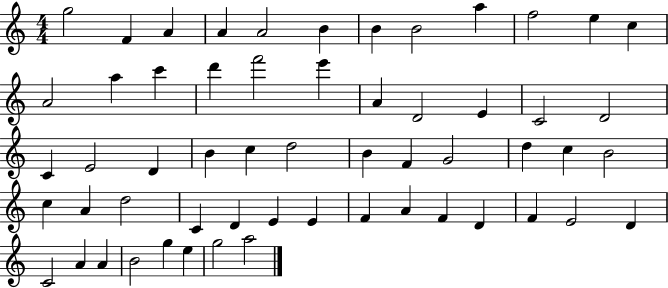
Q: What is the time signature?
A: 4/4